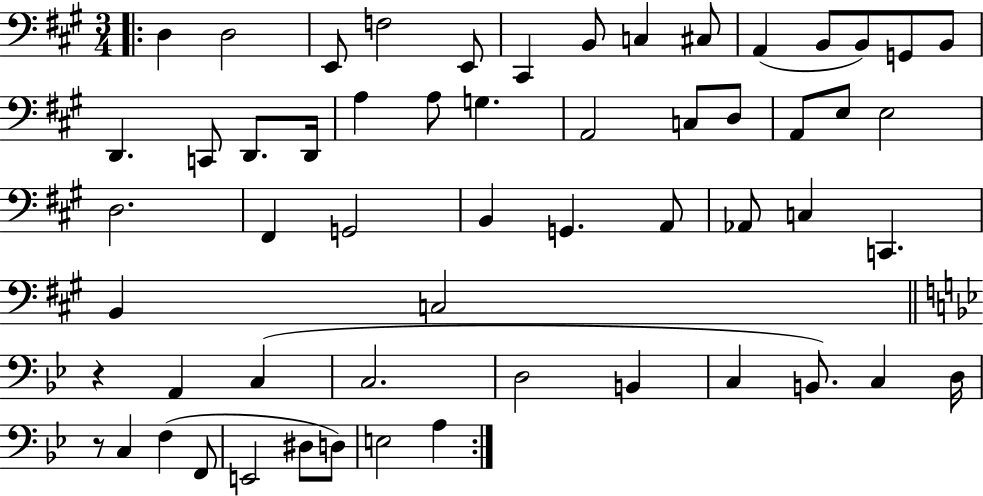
D3/q D3/h E2/e F3/h E2/e C#2/q B2/e C3/q C#3/e A2/q B2/e B2/e G2/e B2/e D2/q. C2/e D2/e. D2/s A3/q A3/e G3/q. A2/h C3/e D3/e A2/e E3/e E3/h D3/h. F#2/q G2/h B2/q G2/q. A2/e Ab2/e C3/q C2/q. B2/q C3/h R/q A2/q C3/q C3/h. D3/h B2/q C3/q B2/e. C3/q D3/s R/e C3/q F3/q F2/e E2/h D#3/e D3/e E3/h A3/q